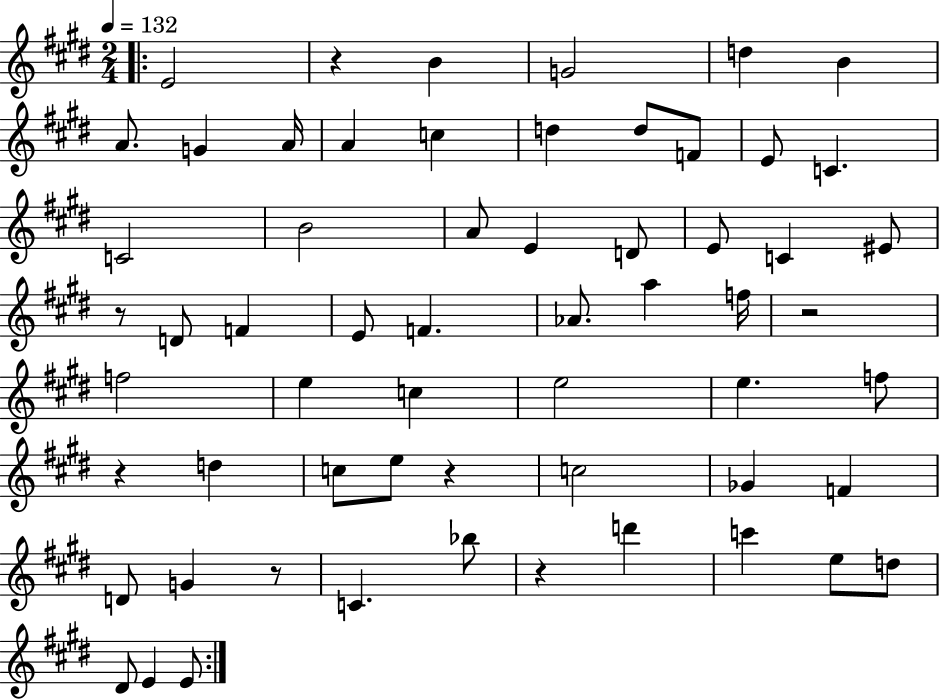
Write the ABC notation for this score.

X:1
T:
M:2/4
L:1/8
Q:1/4=132
K:E
|: E4 | z2 B2 | =G4 | =d2 B2 |
A3/2 =G2 A/2 | A2 =c2 | =d2 =d =F | E =C3 |
=C4 | B4 | A E2 =D | E =C2 ^E |
z =D =F2 | E =F3 | _A3/2 =a2 =f/2 | z4 |
=f4 | e2 =c2 | e4 | e3 =f |
z2 =d2 | =c e z2 | =c4 | _G2 =F2 |
=D =G2 z | =C3 _b | z2 =d'2 | =c'2 e =d |
D E2 E :|